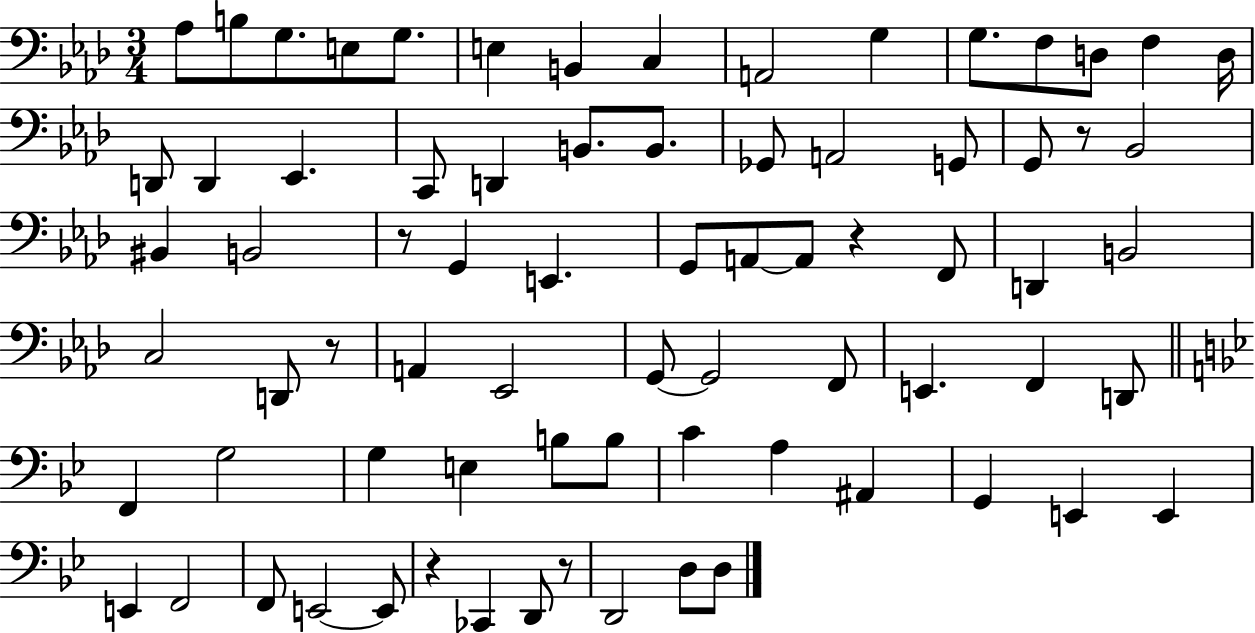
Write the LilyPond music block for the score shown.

{
  \clef bass
  \numericTimeSignature
  \time 3/4
  \key aes \major
  aes8 b8 g8. e8 g8. | e4 b,4 c4 | a,2 g4 | g8. f8 d8 f4 d16 | \break d,8 d,4 ees,4. | c,8 d,4 b,8. b,8. | ges,8 a,2 g,8 | g,8 r8 bes,2 | \break bis,4 b,2 | r8 g,4 e,4. | g,8 a,8~ a,8 r4 f,8 | d,4 b,2 | \break c2 d,8 r8 | a,4 ees,2 | g,8~ g,2 f,8 | e,4. f,4 d,8 | \break \bar "||" \break \key bes \major f,4 g2 | g4 e4 b8 b8 | c'4 a4 ais,4 | g,4 e,4 e,4 | \break e,4 f,2 | f,8 e,2~ e,8 | r4 ces,4 d,8 r8 | d,2 d8 d8 | \break \bar "|."
}